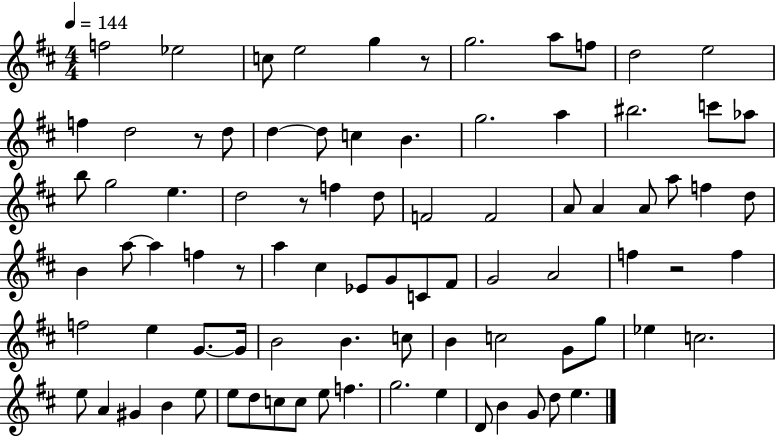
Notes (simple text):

F5/h Eb5/h C5/e E5/h G5/q R/e G5/h. A5/e F5/e D5/h E5/h F5/q D5/h R/e D5/e D5/q D5/e C5/q B4/q. G5/h. A5/q B#5/h. C6/e Ab5/e B5/e G5/h E5/q. D5/h R/e F5/q D5/e F4/h F4/h A4/e A4/q A4/e A5/e F5/q D5/e B4/q A5/e A5/q F5/q R/e A5/q C#5/q Eb4/e G4/e C4/e F#4/e G4/h A4/h F5/q R/h F5/q F5/h E5/q G4/e. G4/s B4/h B4/q. C5/e B4/q C5/h G4/e G5/e Eb5/q C5/h. E5/e A4/q G#4/q B4/q E5/e E5/e D5/e C5/e C5/e E5/e F5/q. G5/h. E5/q D4/e B4/q G4/e D5/e E5/q.